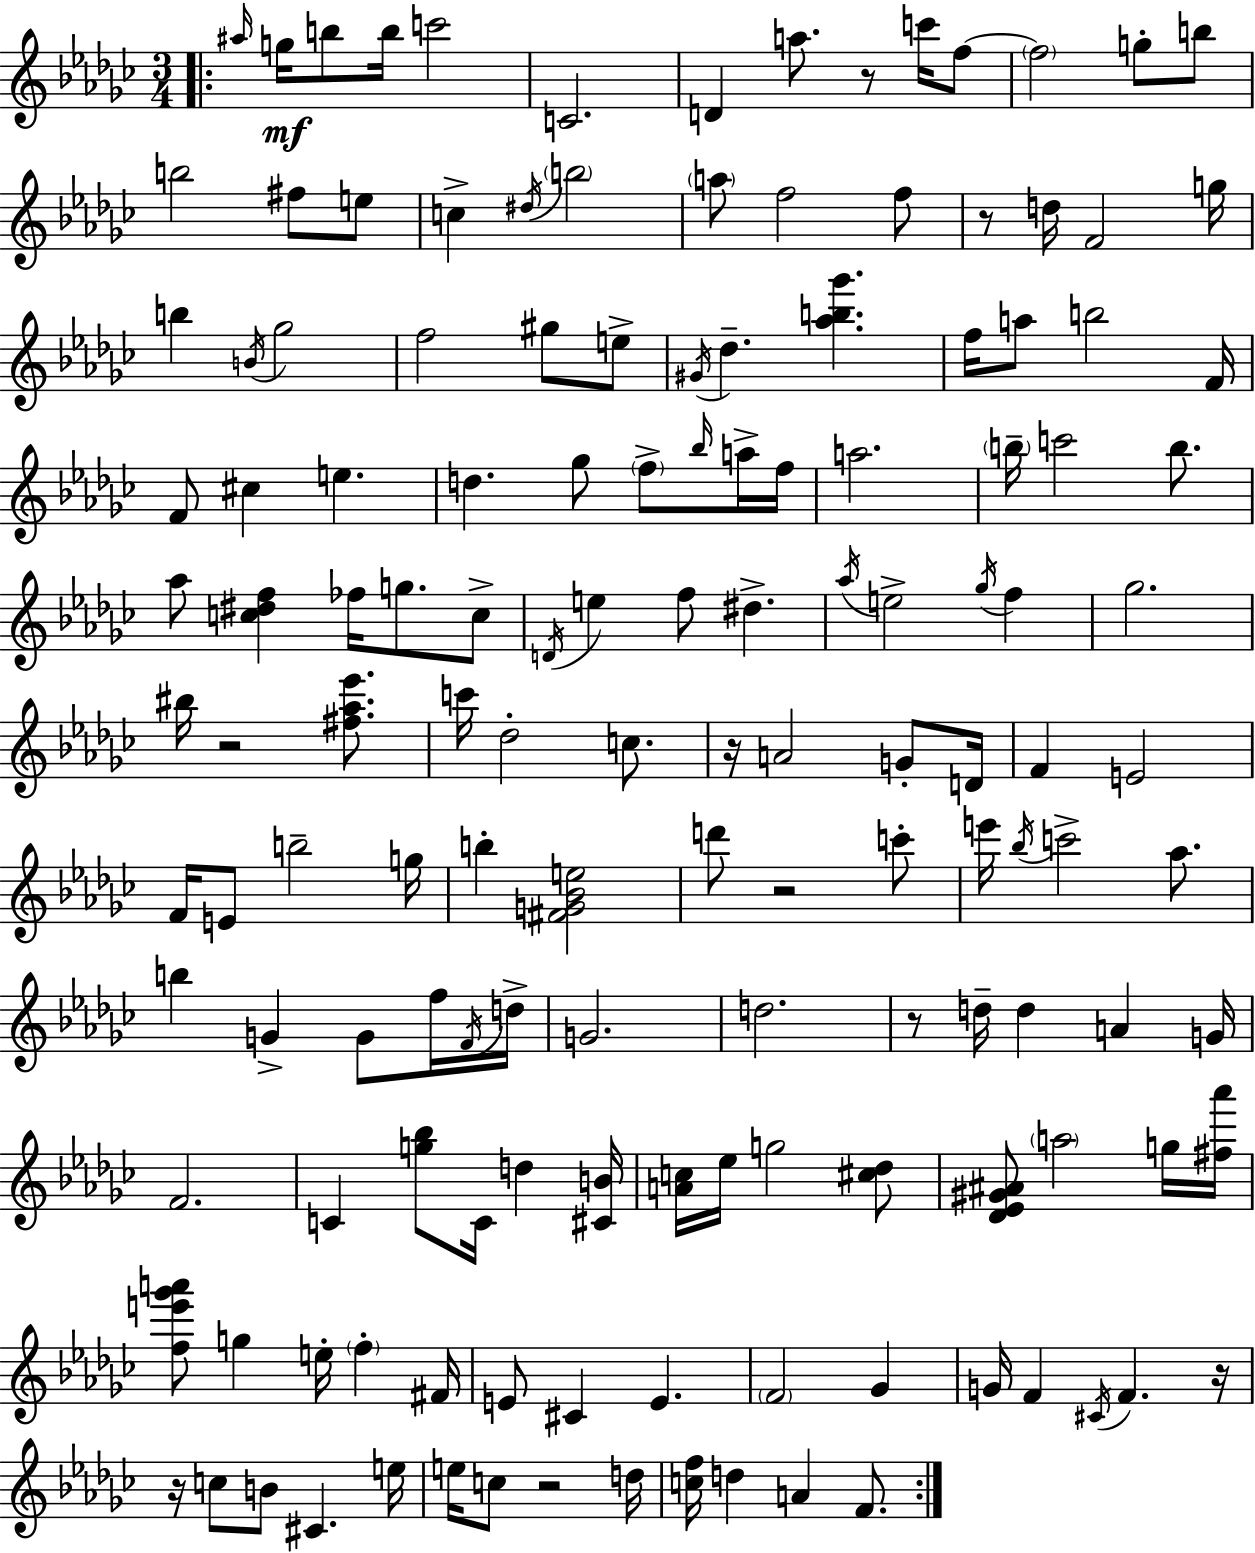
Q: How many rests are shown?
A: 9